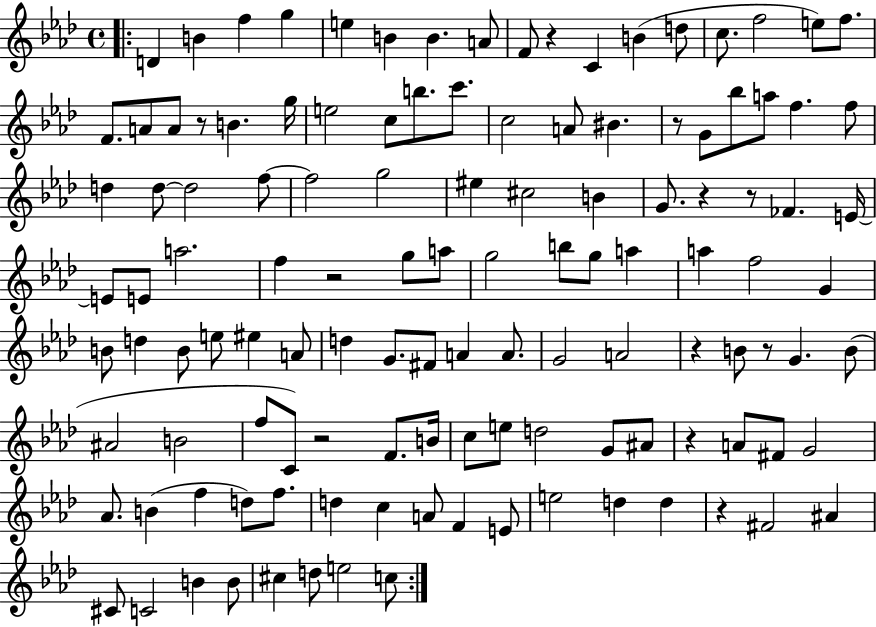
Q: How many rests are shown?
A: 11